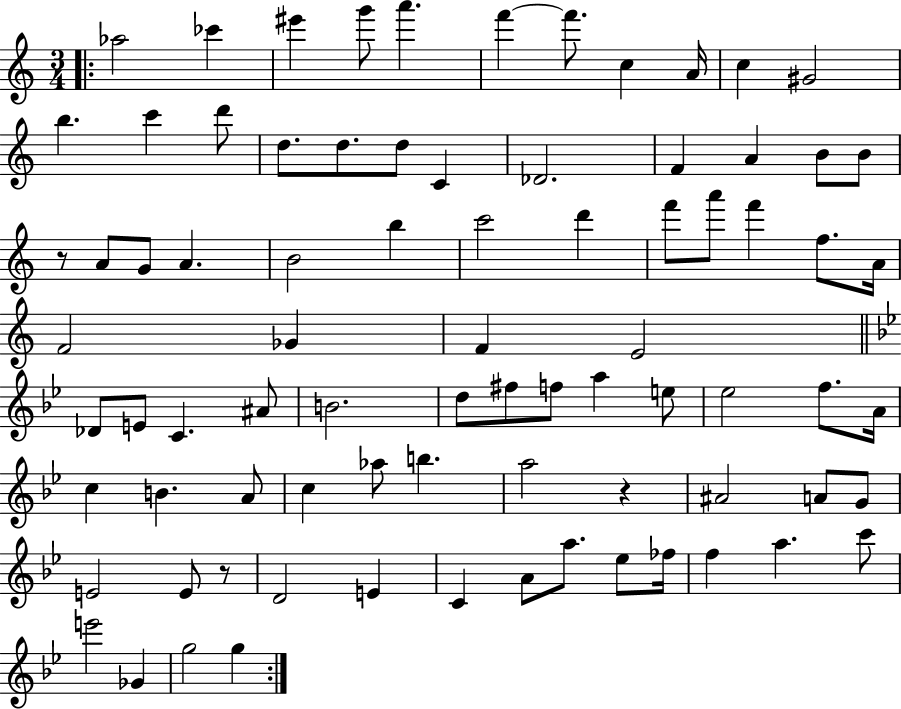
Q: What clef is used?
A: treble